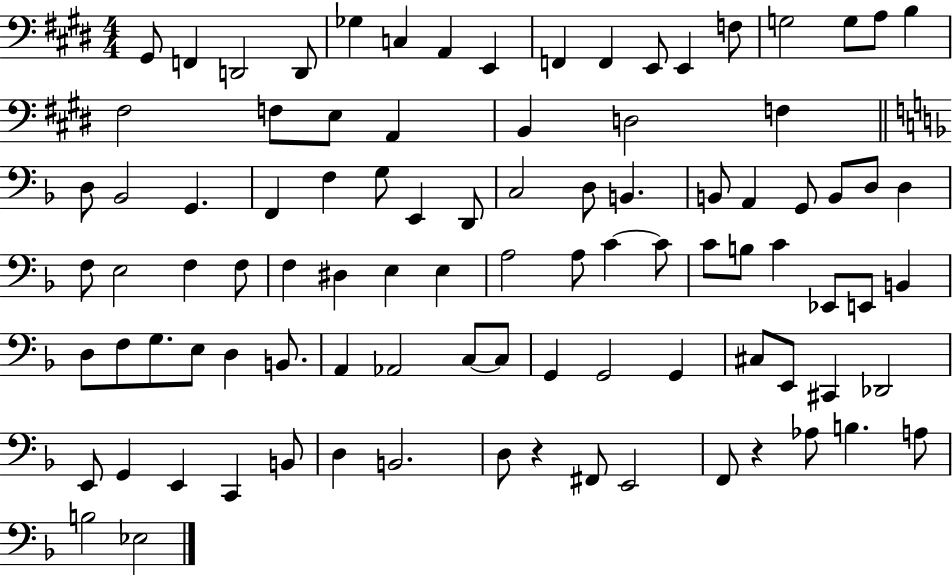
{
  \clef bass
  \numericTimeSignature
  \time 4/4
  \key e \major
  gis,8 f,4 d,2 d,8 | ges4 c4 a,4 e,4 | f,4 f,4 e,8 e,4 f8 | g2 g8 a8 b4 | \break fis2 f8 e8 a,4 | b,4 d2 f4 | \bar "||" \break \key f \major d8 bes,2 g,4. | f,4 f4 g8 e,4 d,8 | c2 d8 b,4. | b,8 a,4 g,8 b,8 d8 d4 | \break f8 e2 f4 f8 | f4 dis4 e4 e4 | a2 a8 c'4~ c'8 | c'8 b8 c'4 ees,8 e,8 b,4 | \break d8 f8 g8. e8 d4 b,8. | a,4 aes,2 c8~ c8 | g,4 g,2 g,4 | cis8 e,8 cis,4 des,2 | \break e,8 g,4 e,4 c,4 b,8 | d4 b,2. | d8 r4 fis,8 e,2 | f,8 r4 aes8 b4. a8 | \break b2 ees2 | \bar "|."
}